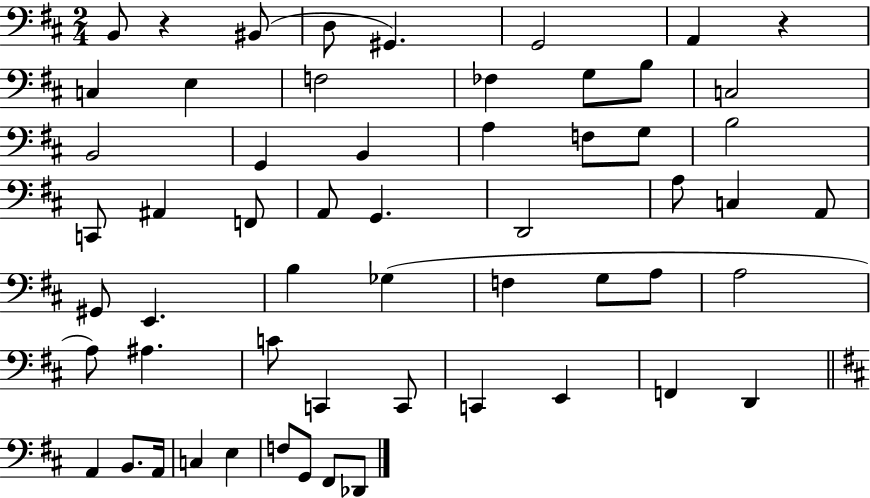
{
  \clef bass
  \numericTimeSignature
  \time 2/4
  \key d \major
  b,8 r4 bis,8( | d8 gis,4.) | g,2 | a,4 r4 | \break c4 e4 | f2 | fes4 g8 b8 | c2 | \break b,2 | g,4 b,4 | a4 f8 g8 | b2 | \break c,8 ais,4 f,8 | a,8 g,4. | d,2 | a8 c4 a,8 | \break gis,8 e,4. | b4 ges4( | f4 g8 a8 | a2 | \break a8) ais4. | c'8 c,4 c,8 | c,4 e,4 | f,4 d,4 | \break \bar "||" \break \key d \major a,4 b,8. a,16 | c4 e4 | f8 g,8 fis,8 des,8 | \bar "|."
}